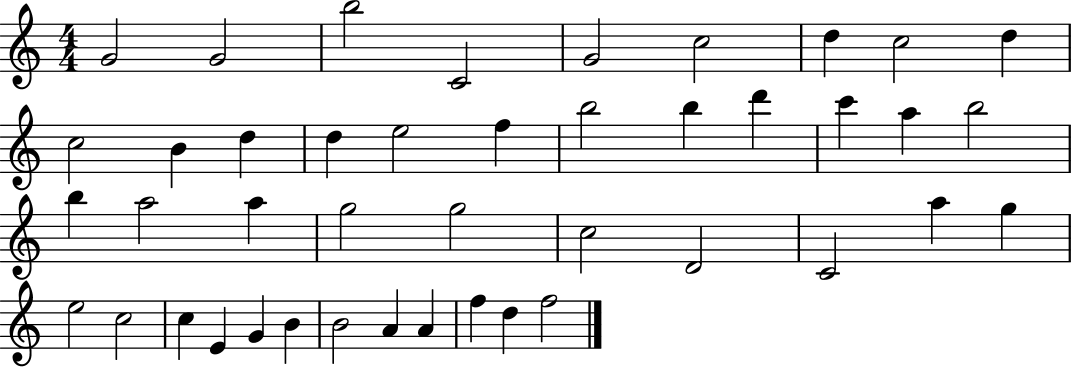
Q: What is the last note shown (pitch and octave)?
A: F5